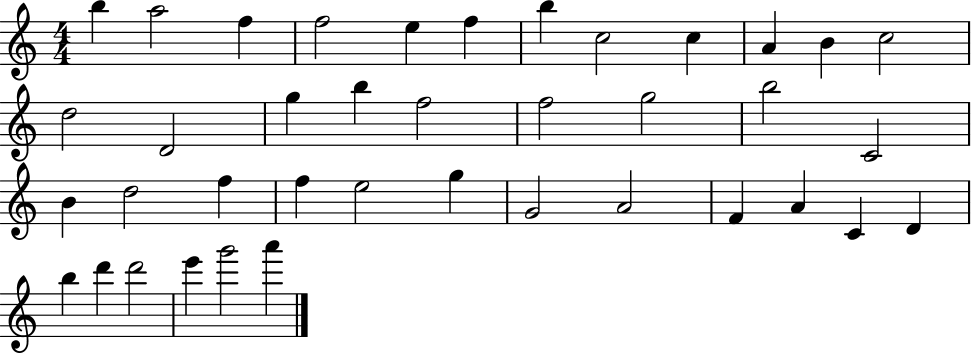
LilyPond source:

{
  \clef treble
  \numericTimeSignature
  \time 4/4
  \key c \major
  b''4 a''2 f''4 | f''2 e''4 f''4 | b''4 c''2 c''4 | a'4 b'4 c''2 | \break d''2 d'2 | g''4 b''4 f''2 | f''2 g''2 | b''2 c'2 | \break b'4 d''2 f''4 | f''4 e''2 g''4 | g'2 a'2 | f'4 a'4 c'4 d'4 | \break b''4 d'''4 d'''2 | e'''4 g'''2 a'''4 | \bar "|."
}